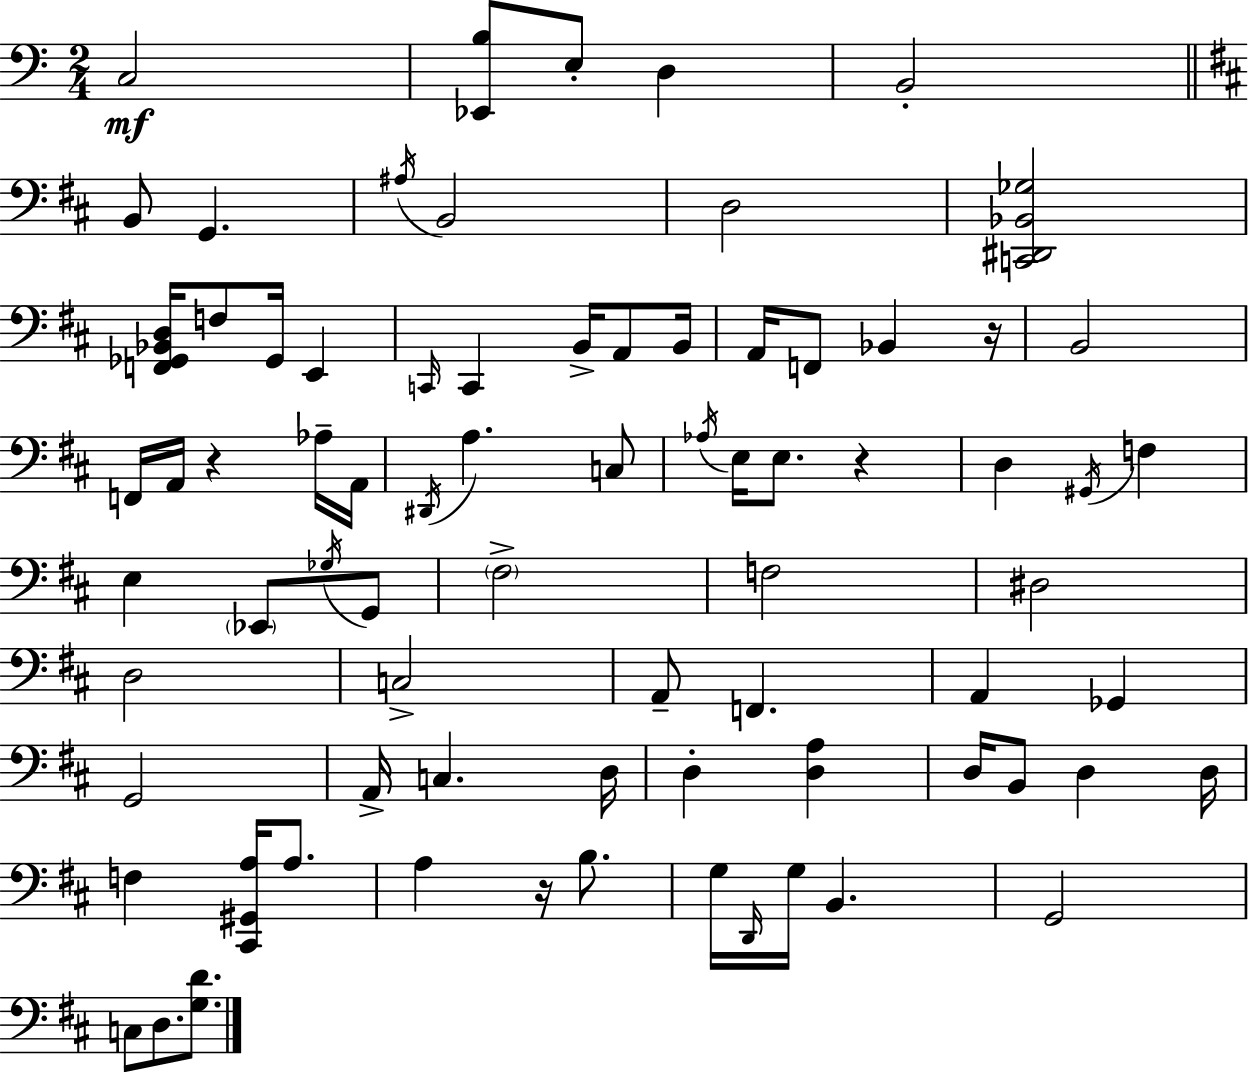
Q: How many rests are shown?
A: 4